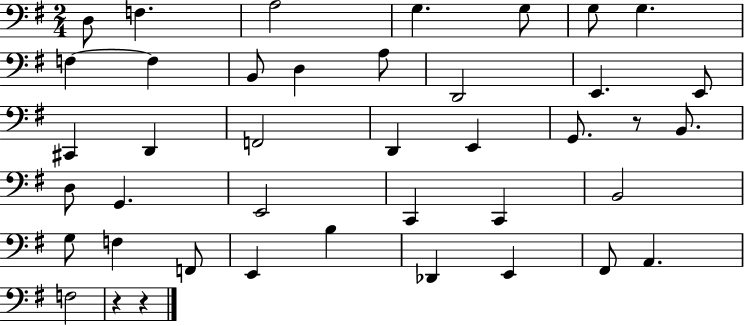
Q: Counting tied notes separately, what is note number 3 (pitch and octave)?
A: A3